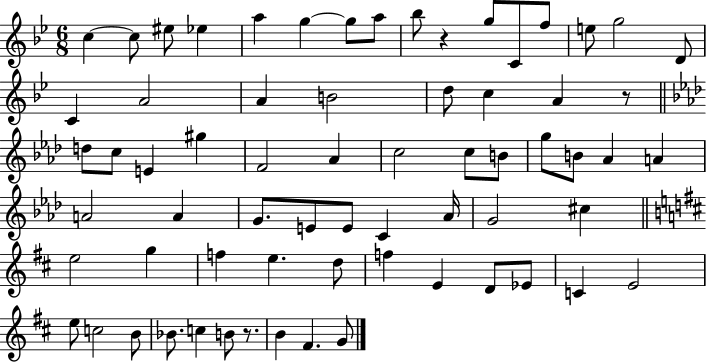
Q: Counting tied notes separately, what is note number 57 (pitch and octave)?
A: C5